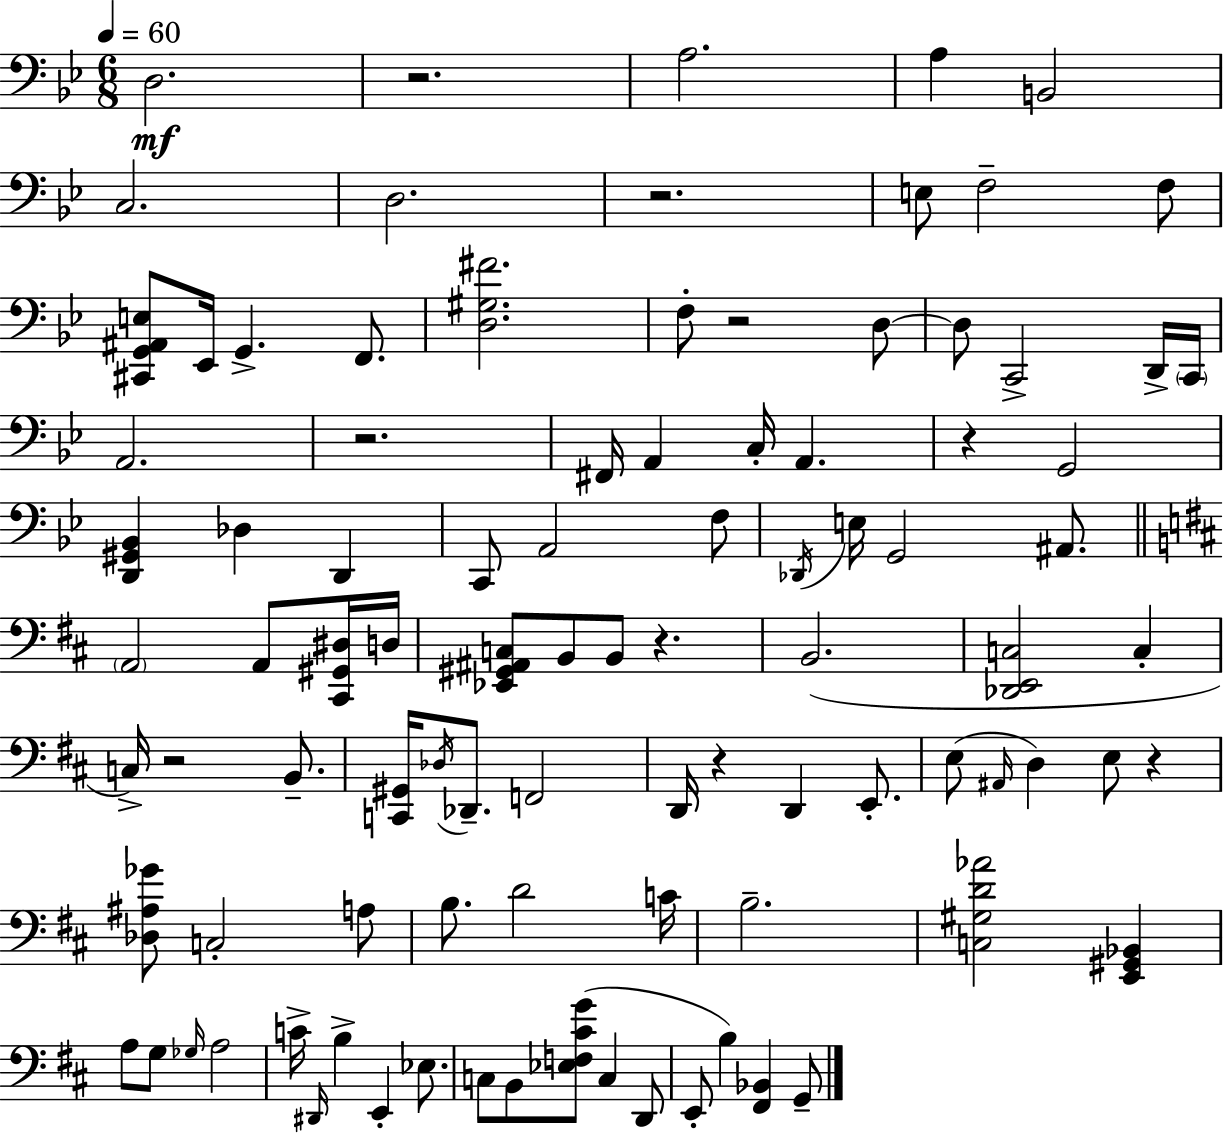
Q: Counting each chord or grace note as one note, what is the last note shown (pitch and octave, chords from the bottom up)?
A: G2